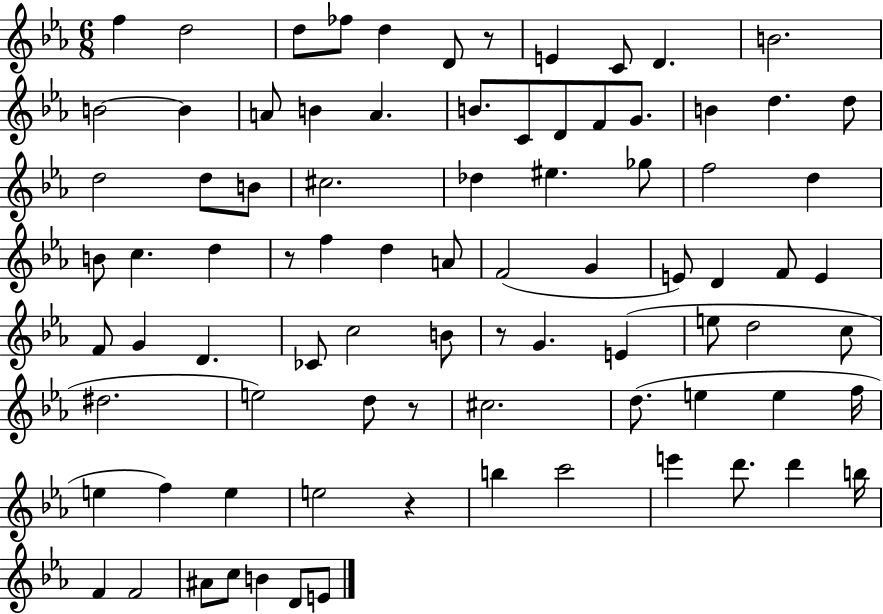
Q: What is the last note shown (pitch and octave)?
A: E4